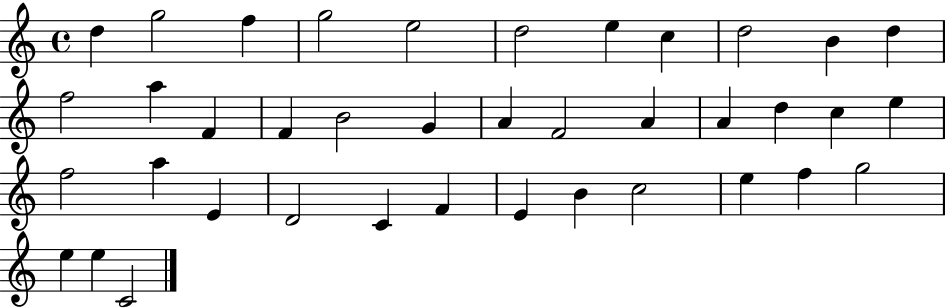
D5/q G5/h F5/q G5/h E5/h D5/h E5/q C5/q D5/h B4/q D5/q F5/h A5/q F4/q F4/q B4/h G4/q A4/q F4/h A4/q A4/q D5/q C5/q E5/q F5/h A5/q E4/q D4/h C4/q F4/q E4/q B4/q C5/h E5/q F5/q G5/h E5/q E5/q C4/h